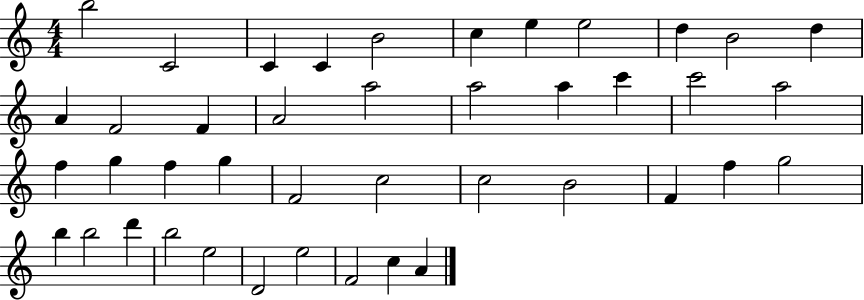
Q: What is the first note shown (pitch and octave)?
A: B5